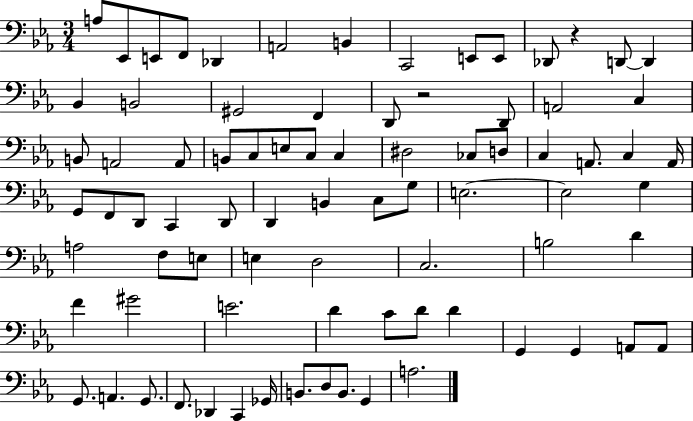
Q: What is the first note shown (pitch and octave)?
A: A3